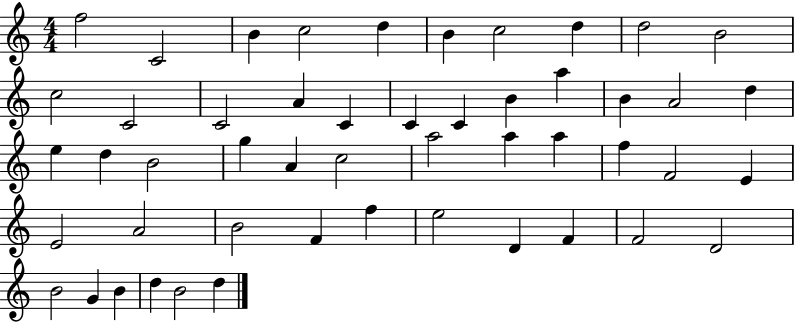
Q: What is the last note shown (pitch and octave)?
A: D5